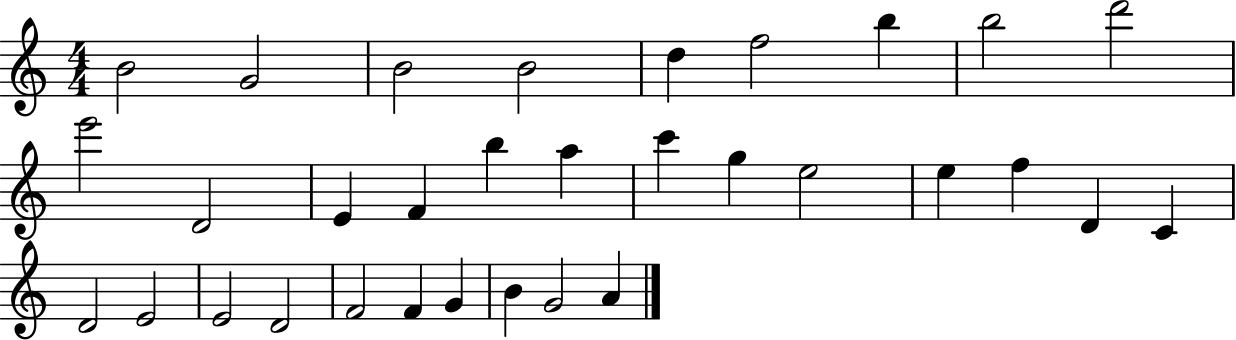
X:1
T:
M:4/4
L:1/8
K:C
B4 G4 | B4 B4 | d2 f4 b2 | b4 d'4 |
e'4 D4 | E2 F2 b2 a2 | c'2 g2 e4 | e2 f2 D2 C2 |
D4 E4 | E4 D4 | F4 F2 G2 | B2 G4 A2 |]